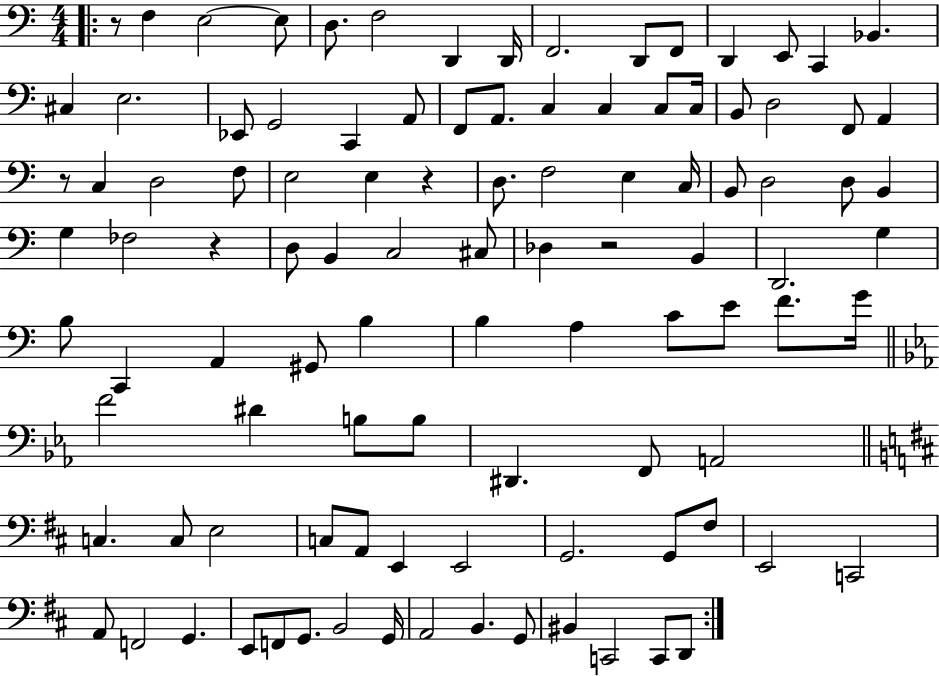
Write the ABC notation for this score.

X:1
T:
M:4/4
L:1/8
K:C clef=bass
|: z F,2 E,4- E, | D,3/2 F,4 D,,2 D,,/2 | F,,6 D,, F,, | D,,2 E,, C,,2 _B,,3 |
^C,2 E,6 | _E,, G,,4 C,,2 A,, | F,, A,,3/2 C,2 C,2 C, C,/2 | B,, D,4 F,, A,,2 |
z C,2 D,4 F, | E,4 E,2 z2 | D,3/2 F,4 E,2 C,/2 | B,, D,4 D, B,,2 |
G,2 _F,4 z2 | D, B,,2 C,4 ^C, | _D,2 z4 B,,2 | D,,6 G,2 |
B, C,,2 A,,2 ^G,, B,2 | B,2 A,2 C E F3/2 G/2 ||
K:Eb clef=bass
F4 ^D2 =B, =B, | ^D,,3 F,, =A,,4 ||
K:Bm clef=bass
=C,3 =C, E,4 | =C, A,, E,,2 E,,4 | G,,6 G,, F, | E,,4 =C,,4 |
A,, =F,,4 G,,3 | E,, =F,, G,,3/2 B,,4 G,,/2 | A,,4 B,,3 G,, | ^B,,2 =C,,4 =C,, D,, :|